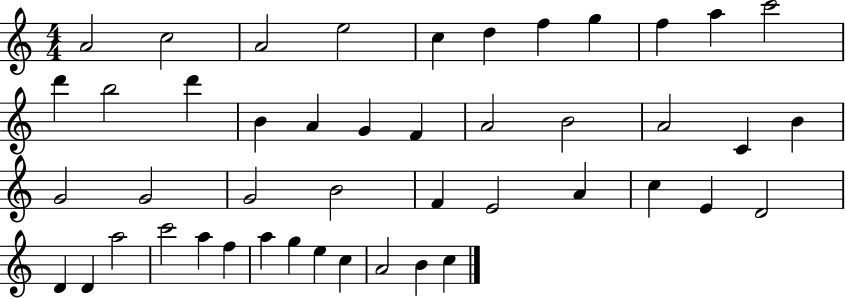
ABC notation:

X:1
T:
M:4/4
L:1/8
K:C
A4 c4 | A4 e4 | c2 d2 f2 g2 | f2 a2 c'4 |
d'2 b4 d'2 | B2 A2 G2 F2 | A4 B4 | A4 C2 B2 |
G4 G4 | G4 B4 | F2 E4 A2 | c2 E2 D4 |
D2 D2 a4 | c'4 a2 f2 | a2 g2 e2 c2 | A4 B2 c2 |]